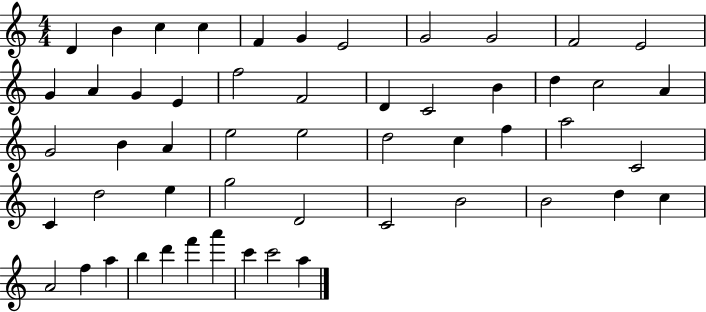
X:1
T:
M:4/4
L:1/8
K:C
D2 B2 c2 c2 | F2 G2 E4 | G4 G4 | F4 E4 |
G2 A2 G2 E2 | f4 F4 | D2 C4 B2 | d2 c4 A2 |
G4 B2 A2 | e4 e4 | d4 c2 f2 | a4 C4 |
C2 d4 e2 | g4 D4 | C4 B4 | B4 d2 c2 |
A4 f2 a2 | b2 d'2 f'2 a'2 | c'2 c'4 a2 |]